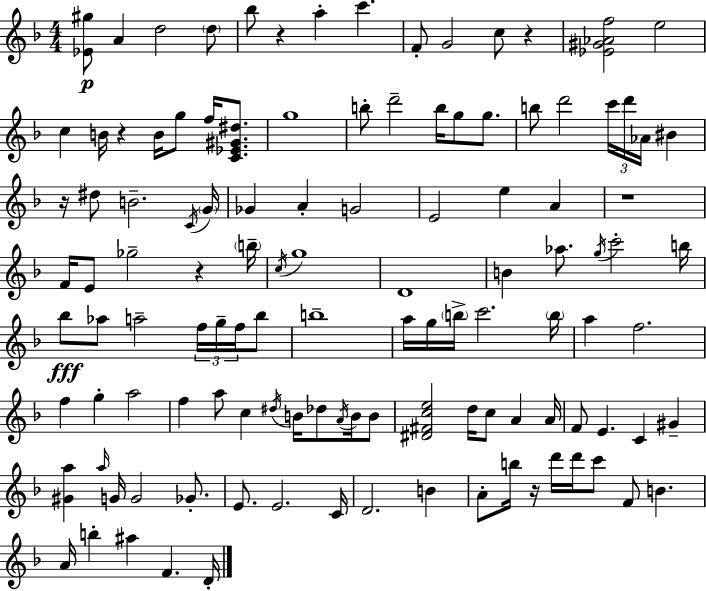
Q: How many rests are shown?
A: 7